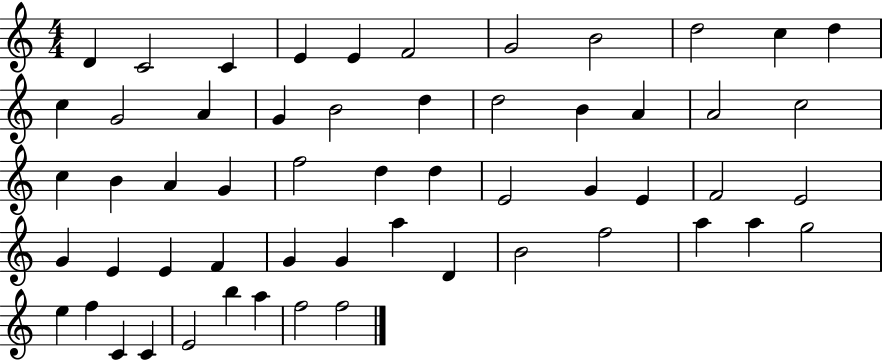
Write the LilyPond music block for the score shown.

{
  \clef treble
  \numericTimeSignature
  \time 4/4
  \key c \major
  d'4 c'2 c'4 | e'4 e'4 f'2 | g'2 b'2 | d''2 c''4 d''4 | \break c''4 g'2 a'4 | g'4 b'2 d''4 | d''2 b'4 a'4 | a'2 c''2 | \break c''4 b'4 a'4 g'4 | f''2 d''4 d''4 | e'2 g'4 e'4 | f'2 e'2 | \break g'4 e'4 e'4 f'4 | g'4 g'4 a''4 d'4 | b'2 f''2 | a''4 a''4 g''2 | \break e''4 f''4 c'4 c'4 | e'2 b''4 a''4 | f''2 f''2 | \bar "|."
}